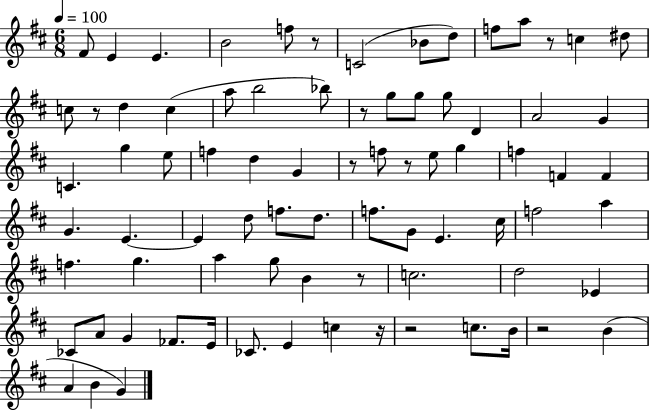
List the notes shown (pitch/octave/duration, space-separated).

F#4/e E4/q E4/q. B4/h F5/e R/e C4/h Bb4/e D5/e F5/e A5/e R/e C5/q D#5/e C5/e R/e D5/q C5/q A5/e B5/h Bb5/e R/e G5/e G5/e G5/e D4/q A4/h G4/q C4/q. G5/q E5/e F5/q D5/q G4/q R/e F5/e R/e E5/e G5/q F5/q F4/q F4/q G4/q. E4/q. E4/q D5/e F5/e. D5/e. F5/e. G4/e E4/q. C#5/s F5/h A5/q F5/q. G5/q. A5/q G5/e B4/q R/e C5/h. D5/h Eb4/q Cb4/e A4/e G4/q Fb4/e. E4/s Cb4/e. E4/q C5/q R/s R/h C5/e. B4/s R/h B4/q A4/q B4/q G4/q